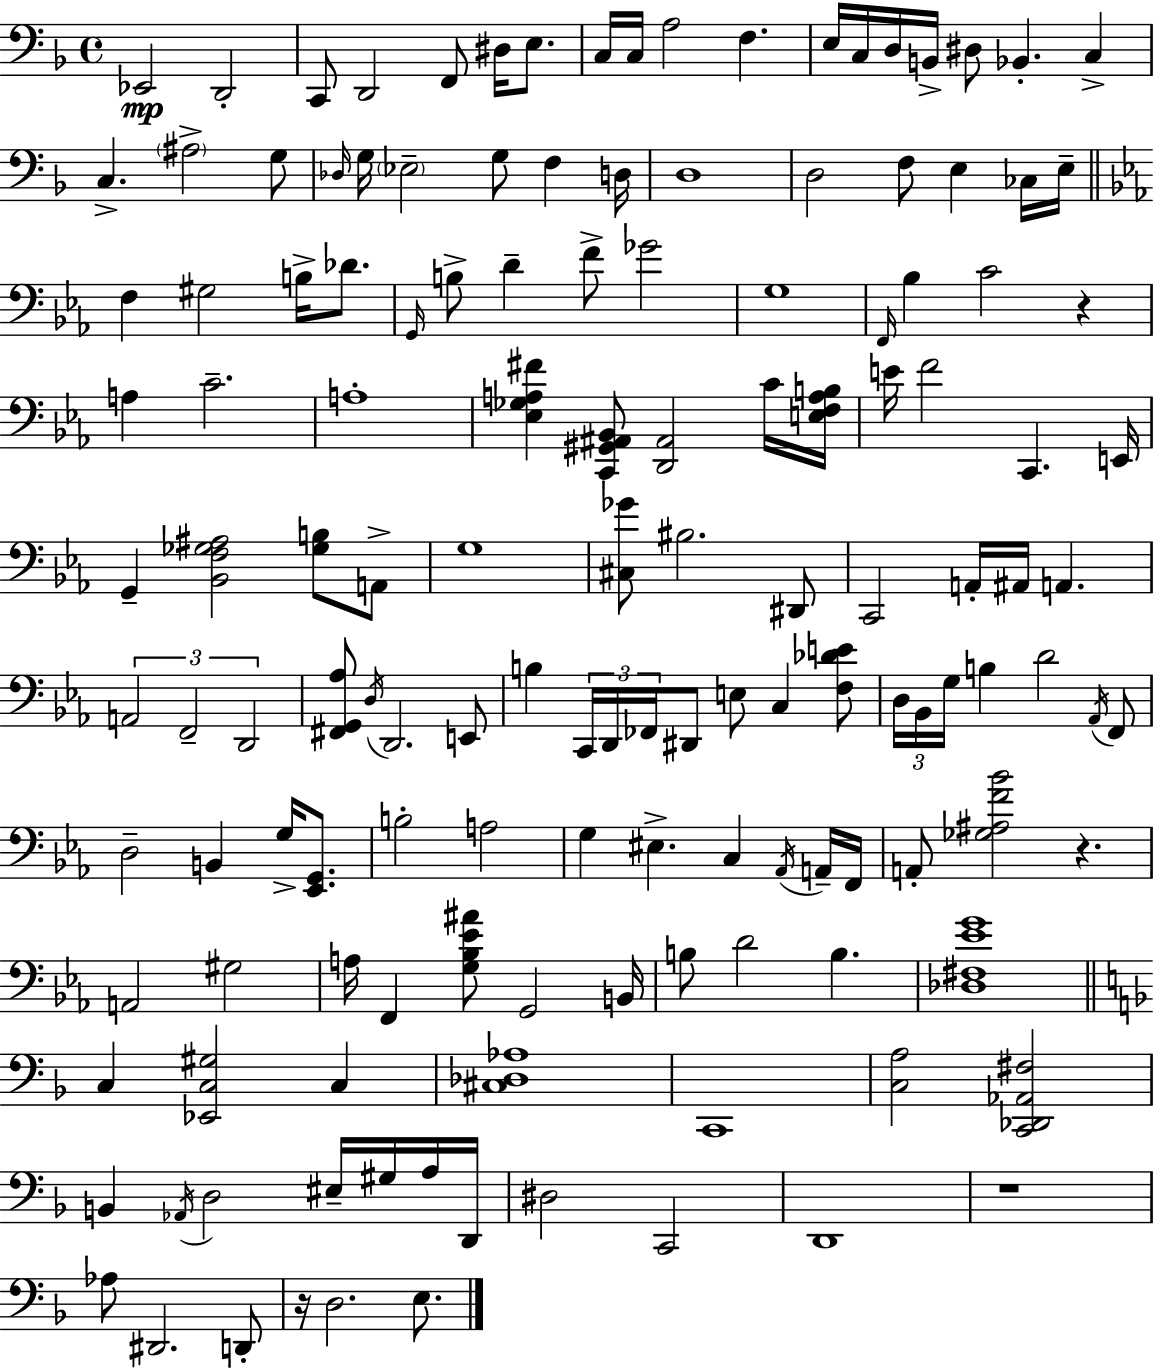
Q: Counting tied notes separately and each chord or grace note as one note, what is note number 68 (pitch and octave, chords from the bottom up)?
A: A2